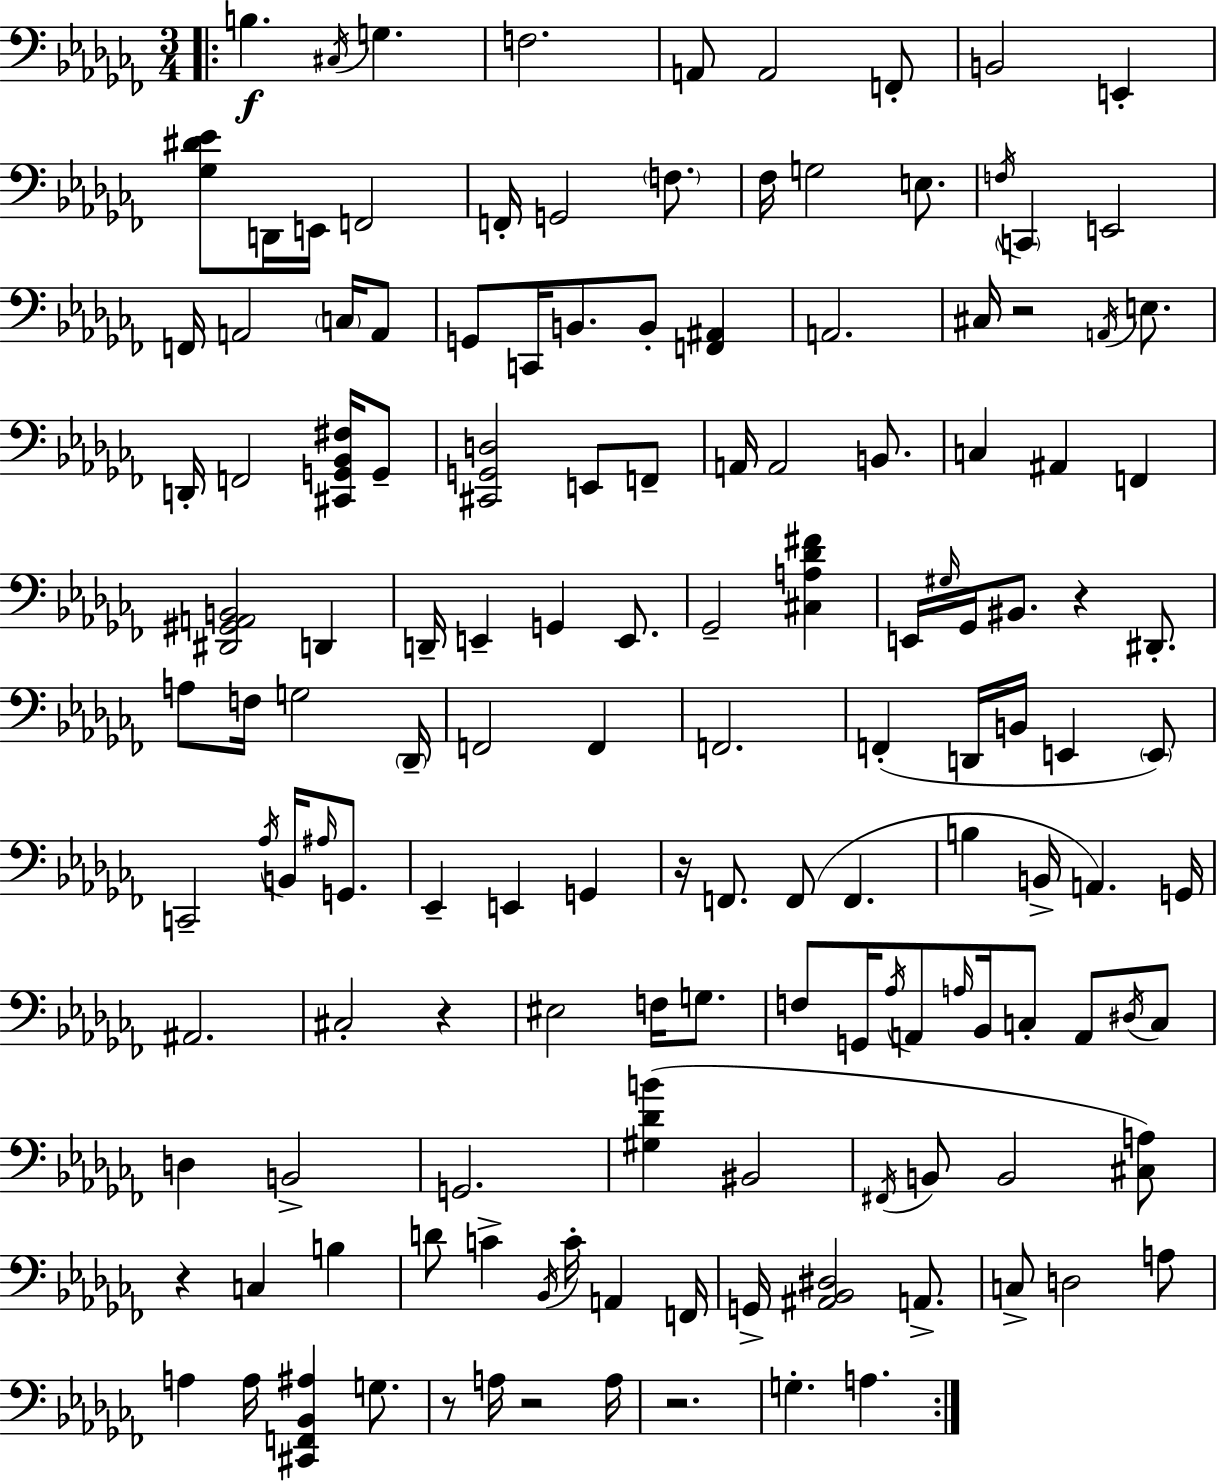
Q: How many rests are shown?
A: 8